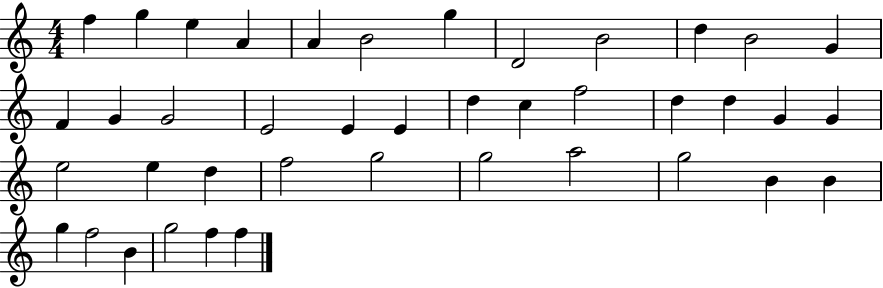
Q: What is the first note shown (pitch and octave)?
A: F5